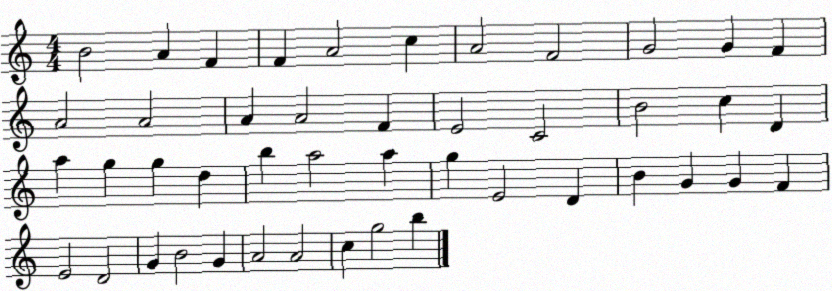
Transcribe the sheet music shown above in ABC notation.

X:1
T:
M:4/4
L:1/8
K:C
B4 A2 F2 | F2 A4 c2 | A4 F4 | G4 G2 F2 |
A4 A4 | A2 A4 F2 | E4 C4 | B4 c2 D2 |
a2 g2 g2 d2 | b2 a4 a2 | g2 E4 D2 | B2 G2 G2 F2 |
E4 D4 | G2 B4 G2 | A4 A4 | c2 g4 b2 |]